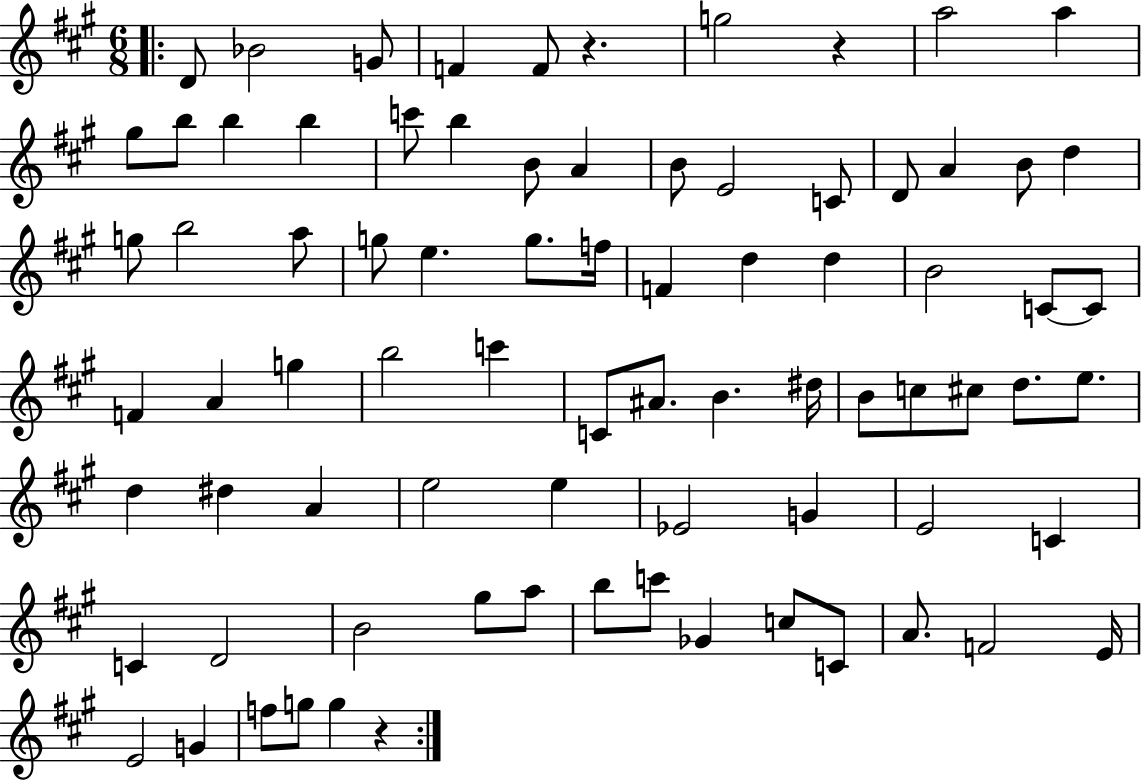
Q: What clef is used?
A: treble